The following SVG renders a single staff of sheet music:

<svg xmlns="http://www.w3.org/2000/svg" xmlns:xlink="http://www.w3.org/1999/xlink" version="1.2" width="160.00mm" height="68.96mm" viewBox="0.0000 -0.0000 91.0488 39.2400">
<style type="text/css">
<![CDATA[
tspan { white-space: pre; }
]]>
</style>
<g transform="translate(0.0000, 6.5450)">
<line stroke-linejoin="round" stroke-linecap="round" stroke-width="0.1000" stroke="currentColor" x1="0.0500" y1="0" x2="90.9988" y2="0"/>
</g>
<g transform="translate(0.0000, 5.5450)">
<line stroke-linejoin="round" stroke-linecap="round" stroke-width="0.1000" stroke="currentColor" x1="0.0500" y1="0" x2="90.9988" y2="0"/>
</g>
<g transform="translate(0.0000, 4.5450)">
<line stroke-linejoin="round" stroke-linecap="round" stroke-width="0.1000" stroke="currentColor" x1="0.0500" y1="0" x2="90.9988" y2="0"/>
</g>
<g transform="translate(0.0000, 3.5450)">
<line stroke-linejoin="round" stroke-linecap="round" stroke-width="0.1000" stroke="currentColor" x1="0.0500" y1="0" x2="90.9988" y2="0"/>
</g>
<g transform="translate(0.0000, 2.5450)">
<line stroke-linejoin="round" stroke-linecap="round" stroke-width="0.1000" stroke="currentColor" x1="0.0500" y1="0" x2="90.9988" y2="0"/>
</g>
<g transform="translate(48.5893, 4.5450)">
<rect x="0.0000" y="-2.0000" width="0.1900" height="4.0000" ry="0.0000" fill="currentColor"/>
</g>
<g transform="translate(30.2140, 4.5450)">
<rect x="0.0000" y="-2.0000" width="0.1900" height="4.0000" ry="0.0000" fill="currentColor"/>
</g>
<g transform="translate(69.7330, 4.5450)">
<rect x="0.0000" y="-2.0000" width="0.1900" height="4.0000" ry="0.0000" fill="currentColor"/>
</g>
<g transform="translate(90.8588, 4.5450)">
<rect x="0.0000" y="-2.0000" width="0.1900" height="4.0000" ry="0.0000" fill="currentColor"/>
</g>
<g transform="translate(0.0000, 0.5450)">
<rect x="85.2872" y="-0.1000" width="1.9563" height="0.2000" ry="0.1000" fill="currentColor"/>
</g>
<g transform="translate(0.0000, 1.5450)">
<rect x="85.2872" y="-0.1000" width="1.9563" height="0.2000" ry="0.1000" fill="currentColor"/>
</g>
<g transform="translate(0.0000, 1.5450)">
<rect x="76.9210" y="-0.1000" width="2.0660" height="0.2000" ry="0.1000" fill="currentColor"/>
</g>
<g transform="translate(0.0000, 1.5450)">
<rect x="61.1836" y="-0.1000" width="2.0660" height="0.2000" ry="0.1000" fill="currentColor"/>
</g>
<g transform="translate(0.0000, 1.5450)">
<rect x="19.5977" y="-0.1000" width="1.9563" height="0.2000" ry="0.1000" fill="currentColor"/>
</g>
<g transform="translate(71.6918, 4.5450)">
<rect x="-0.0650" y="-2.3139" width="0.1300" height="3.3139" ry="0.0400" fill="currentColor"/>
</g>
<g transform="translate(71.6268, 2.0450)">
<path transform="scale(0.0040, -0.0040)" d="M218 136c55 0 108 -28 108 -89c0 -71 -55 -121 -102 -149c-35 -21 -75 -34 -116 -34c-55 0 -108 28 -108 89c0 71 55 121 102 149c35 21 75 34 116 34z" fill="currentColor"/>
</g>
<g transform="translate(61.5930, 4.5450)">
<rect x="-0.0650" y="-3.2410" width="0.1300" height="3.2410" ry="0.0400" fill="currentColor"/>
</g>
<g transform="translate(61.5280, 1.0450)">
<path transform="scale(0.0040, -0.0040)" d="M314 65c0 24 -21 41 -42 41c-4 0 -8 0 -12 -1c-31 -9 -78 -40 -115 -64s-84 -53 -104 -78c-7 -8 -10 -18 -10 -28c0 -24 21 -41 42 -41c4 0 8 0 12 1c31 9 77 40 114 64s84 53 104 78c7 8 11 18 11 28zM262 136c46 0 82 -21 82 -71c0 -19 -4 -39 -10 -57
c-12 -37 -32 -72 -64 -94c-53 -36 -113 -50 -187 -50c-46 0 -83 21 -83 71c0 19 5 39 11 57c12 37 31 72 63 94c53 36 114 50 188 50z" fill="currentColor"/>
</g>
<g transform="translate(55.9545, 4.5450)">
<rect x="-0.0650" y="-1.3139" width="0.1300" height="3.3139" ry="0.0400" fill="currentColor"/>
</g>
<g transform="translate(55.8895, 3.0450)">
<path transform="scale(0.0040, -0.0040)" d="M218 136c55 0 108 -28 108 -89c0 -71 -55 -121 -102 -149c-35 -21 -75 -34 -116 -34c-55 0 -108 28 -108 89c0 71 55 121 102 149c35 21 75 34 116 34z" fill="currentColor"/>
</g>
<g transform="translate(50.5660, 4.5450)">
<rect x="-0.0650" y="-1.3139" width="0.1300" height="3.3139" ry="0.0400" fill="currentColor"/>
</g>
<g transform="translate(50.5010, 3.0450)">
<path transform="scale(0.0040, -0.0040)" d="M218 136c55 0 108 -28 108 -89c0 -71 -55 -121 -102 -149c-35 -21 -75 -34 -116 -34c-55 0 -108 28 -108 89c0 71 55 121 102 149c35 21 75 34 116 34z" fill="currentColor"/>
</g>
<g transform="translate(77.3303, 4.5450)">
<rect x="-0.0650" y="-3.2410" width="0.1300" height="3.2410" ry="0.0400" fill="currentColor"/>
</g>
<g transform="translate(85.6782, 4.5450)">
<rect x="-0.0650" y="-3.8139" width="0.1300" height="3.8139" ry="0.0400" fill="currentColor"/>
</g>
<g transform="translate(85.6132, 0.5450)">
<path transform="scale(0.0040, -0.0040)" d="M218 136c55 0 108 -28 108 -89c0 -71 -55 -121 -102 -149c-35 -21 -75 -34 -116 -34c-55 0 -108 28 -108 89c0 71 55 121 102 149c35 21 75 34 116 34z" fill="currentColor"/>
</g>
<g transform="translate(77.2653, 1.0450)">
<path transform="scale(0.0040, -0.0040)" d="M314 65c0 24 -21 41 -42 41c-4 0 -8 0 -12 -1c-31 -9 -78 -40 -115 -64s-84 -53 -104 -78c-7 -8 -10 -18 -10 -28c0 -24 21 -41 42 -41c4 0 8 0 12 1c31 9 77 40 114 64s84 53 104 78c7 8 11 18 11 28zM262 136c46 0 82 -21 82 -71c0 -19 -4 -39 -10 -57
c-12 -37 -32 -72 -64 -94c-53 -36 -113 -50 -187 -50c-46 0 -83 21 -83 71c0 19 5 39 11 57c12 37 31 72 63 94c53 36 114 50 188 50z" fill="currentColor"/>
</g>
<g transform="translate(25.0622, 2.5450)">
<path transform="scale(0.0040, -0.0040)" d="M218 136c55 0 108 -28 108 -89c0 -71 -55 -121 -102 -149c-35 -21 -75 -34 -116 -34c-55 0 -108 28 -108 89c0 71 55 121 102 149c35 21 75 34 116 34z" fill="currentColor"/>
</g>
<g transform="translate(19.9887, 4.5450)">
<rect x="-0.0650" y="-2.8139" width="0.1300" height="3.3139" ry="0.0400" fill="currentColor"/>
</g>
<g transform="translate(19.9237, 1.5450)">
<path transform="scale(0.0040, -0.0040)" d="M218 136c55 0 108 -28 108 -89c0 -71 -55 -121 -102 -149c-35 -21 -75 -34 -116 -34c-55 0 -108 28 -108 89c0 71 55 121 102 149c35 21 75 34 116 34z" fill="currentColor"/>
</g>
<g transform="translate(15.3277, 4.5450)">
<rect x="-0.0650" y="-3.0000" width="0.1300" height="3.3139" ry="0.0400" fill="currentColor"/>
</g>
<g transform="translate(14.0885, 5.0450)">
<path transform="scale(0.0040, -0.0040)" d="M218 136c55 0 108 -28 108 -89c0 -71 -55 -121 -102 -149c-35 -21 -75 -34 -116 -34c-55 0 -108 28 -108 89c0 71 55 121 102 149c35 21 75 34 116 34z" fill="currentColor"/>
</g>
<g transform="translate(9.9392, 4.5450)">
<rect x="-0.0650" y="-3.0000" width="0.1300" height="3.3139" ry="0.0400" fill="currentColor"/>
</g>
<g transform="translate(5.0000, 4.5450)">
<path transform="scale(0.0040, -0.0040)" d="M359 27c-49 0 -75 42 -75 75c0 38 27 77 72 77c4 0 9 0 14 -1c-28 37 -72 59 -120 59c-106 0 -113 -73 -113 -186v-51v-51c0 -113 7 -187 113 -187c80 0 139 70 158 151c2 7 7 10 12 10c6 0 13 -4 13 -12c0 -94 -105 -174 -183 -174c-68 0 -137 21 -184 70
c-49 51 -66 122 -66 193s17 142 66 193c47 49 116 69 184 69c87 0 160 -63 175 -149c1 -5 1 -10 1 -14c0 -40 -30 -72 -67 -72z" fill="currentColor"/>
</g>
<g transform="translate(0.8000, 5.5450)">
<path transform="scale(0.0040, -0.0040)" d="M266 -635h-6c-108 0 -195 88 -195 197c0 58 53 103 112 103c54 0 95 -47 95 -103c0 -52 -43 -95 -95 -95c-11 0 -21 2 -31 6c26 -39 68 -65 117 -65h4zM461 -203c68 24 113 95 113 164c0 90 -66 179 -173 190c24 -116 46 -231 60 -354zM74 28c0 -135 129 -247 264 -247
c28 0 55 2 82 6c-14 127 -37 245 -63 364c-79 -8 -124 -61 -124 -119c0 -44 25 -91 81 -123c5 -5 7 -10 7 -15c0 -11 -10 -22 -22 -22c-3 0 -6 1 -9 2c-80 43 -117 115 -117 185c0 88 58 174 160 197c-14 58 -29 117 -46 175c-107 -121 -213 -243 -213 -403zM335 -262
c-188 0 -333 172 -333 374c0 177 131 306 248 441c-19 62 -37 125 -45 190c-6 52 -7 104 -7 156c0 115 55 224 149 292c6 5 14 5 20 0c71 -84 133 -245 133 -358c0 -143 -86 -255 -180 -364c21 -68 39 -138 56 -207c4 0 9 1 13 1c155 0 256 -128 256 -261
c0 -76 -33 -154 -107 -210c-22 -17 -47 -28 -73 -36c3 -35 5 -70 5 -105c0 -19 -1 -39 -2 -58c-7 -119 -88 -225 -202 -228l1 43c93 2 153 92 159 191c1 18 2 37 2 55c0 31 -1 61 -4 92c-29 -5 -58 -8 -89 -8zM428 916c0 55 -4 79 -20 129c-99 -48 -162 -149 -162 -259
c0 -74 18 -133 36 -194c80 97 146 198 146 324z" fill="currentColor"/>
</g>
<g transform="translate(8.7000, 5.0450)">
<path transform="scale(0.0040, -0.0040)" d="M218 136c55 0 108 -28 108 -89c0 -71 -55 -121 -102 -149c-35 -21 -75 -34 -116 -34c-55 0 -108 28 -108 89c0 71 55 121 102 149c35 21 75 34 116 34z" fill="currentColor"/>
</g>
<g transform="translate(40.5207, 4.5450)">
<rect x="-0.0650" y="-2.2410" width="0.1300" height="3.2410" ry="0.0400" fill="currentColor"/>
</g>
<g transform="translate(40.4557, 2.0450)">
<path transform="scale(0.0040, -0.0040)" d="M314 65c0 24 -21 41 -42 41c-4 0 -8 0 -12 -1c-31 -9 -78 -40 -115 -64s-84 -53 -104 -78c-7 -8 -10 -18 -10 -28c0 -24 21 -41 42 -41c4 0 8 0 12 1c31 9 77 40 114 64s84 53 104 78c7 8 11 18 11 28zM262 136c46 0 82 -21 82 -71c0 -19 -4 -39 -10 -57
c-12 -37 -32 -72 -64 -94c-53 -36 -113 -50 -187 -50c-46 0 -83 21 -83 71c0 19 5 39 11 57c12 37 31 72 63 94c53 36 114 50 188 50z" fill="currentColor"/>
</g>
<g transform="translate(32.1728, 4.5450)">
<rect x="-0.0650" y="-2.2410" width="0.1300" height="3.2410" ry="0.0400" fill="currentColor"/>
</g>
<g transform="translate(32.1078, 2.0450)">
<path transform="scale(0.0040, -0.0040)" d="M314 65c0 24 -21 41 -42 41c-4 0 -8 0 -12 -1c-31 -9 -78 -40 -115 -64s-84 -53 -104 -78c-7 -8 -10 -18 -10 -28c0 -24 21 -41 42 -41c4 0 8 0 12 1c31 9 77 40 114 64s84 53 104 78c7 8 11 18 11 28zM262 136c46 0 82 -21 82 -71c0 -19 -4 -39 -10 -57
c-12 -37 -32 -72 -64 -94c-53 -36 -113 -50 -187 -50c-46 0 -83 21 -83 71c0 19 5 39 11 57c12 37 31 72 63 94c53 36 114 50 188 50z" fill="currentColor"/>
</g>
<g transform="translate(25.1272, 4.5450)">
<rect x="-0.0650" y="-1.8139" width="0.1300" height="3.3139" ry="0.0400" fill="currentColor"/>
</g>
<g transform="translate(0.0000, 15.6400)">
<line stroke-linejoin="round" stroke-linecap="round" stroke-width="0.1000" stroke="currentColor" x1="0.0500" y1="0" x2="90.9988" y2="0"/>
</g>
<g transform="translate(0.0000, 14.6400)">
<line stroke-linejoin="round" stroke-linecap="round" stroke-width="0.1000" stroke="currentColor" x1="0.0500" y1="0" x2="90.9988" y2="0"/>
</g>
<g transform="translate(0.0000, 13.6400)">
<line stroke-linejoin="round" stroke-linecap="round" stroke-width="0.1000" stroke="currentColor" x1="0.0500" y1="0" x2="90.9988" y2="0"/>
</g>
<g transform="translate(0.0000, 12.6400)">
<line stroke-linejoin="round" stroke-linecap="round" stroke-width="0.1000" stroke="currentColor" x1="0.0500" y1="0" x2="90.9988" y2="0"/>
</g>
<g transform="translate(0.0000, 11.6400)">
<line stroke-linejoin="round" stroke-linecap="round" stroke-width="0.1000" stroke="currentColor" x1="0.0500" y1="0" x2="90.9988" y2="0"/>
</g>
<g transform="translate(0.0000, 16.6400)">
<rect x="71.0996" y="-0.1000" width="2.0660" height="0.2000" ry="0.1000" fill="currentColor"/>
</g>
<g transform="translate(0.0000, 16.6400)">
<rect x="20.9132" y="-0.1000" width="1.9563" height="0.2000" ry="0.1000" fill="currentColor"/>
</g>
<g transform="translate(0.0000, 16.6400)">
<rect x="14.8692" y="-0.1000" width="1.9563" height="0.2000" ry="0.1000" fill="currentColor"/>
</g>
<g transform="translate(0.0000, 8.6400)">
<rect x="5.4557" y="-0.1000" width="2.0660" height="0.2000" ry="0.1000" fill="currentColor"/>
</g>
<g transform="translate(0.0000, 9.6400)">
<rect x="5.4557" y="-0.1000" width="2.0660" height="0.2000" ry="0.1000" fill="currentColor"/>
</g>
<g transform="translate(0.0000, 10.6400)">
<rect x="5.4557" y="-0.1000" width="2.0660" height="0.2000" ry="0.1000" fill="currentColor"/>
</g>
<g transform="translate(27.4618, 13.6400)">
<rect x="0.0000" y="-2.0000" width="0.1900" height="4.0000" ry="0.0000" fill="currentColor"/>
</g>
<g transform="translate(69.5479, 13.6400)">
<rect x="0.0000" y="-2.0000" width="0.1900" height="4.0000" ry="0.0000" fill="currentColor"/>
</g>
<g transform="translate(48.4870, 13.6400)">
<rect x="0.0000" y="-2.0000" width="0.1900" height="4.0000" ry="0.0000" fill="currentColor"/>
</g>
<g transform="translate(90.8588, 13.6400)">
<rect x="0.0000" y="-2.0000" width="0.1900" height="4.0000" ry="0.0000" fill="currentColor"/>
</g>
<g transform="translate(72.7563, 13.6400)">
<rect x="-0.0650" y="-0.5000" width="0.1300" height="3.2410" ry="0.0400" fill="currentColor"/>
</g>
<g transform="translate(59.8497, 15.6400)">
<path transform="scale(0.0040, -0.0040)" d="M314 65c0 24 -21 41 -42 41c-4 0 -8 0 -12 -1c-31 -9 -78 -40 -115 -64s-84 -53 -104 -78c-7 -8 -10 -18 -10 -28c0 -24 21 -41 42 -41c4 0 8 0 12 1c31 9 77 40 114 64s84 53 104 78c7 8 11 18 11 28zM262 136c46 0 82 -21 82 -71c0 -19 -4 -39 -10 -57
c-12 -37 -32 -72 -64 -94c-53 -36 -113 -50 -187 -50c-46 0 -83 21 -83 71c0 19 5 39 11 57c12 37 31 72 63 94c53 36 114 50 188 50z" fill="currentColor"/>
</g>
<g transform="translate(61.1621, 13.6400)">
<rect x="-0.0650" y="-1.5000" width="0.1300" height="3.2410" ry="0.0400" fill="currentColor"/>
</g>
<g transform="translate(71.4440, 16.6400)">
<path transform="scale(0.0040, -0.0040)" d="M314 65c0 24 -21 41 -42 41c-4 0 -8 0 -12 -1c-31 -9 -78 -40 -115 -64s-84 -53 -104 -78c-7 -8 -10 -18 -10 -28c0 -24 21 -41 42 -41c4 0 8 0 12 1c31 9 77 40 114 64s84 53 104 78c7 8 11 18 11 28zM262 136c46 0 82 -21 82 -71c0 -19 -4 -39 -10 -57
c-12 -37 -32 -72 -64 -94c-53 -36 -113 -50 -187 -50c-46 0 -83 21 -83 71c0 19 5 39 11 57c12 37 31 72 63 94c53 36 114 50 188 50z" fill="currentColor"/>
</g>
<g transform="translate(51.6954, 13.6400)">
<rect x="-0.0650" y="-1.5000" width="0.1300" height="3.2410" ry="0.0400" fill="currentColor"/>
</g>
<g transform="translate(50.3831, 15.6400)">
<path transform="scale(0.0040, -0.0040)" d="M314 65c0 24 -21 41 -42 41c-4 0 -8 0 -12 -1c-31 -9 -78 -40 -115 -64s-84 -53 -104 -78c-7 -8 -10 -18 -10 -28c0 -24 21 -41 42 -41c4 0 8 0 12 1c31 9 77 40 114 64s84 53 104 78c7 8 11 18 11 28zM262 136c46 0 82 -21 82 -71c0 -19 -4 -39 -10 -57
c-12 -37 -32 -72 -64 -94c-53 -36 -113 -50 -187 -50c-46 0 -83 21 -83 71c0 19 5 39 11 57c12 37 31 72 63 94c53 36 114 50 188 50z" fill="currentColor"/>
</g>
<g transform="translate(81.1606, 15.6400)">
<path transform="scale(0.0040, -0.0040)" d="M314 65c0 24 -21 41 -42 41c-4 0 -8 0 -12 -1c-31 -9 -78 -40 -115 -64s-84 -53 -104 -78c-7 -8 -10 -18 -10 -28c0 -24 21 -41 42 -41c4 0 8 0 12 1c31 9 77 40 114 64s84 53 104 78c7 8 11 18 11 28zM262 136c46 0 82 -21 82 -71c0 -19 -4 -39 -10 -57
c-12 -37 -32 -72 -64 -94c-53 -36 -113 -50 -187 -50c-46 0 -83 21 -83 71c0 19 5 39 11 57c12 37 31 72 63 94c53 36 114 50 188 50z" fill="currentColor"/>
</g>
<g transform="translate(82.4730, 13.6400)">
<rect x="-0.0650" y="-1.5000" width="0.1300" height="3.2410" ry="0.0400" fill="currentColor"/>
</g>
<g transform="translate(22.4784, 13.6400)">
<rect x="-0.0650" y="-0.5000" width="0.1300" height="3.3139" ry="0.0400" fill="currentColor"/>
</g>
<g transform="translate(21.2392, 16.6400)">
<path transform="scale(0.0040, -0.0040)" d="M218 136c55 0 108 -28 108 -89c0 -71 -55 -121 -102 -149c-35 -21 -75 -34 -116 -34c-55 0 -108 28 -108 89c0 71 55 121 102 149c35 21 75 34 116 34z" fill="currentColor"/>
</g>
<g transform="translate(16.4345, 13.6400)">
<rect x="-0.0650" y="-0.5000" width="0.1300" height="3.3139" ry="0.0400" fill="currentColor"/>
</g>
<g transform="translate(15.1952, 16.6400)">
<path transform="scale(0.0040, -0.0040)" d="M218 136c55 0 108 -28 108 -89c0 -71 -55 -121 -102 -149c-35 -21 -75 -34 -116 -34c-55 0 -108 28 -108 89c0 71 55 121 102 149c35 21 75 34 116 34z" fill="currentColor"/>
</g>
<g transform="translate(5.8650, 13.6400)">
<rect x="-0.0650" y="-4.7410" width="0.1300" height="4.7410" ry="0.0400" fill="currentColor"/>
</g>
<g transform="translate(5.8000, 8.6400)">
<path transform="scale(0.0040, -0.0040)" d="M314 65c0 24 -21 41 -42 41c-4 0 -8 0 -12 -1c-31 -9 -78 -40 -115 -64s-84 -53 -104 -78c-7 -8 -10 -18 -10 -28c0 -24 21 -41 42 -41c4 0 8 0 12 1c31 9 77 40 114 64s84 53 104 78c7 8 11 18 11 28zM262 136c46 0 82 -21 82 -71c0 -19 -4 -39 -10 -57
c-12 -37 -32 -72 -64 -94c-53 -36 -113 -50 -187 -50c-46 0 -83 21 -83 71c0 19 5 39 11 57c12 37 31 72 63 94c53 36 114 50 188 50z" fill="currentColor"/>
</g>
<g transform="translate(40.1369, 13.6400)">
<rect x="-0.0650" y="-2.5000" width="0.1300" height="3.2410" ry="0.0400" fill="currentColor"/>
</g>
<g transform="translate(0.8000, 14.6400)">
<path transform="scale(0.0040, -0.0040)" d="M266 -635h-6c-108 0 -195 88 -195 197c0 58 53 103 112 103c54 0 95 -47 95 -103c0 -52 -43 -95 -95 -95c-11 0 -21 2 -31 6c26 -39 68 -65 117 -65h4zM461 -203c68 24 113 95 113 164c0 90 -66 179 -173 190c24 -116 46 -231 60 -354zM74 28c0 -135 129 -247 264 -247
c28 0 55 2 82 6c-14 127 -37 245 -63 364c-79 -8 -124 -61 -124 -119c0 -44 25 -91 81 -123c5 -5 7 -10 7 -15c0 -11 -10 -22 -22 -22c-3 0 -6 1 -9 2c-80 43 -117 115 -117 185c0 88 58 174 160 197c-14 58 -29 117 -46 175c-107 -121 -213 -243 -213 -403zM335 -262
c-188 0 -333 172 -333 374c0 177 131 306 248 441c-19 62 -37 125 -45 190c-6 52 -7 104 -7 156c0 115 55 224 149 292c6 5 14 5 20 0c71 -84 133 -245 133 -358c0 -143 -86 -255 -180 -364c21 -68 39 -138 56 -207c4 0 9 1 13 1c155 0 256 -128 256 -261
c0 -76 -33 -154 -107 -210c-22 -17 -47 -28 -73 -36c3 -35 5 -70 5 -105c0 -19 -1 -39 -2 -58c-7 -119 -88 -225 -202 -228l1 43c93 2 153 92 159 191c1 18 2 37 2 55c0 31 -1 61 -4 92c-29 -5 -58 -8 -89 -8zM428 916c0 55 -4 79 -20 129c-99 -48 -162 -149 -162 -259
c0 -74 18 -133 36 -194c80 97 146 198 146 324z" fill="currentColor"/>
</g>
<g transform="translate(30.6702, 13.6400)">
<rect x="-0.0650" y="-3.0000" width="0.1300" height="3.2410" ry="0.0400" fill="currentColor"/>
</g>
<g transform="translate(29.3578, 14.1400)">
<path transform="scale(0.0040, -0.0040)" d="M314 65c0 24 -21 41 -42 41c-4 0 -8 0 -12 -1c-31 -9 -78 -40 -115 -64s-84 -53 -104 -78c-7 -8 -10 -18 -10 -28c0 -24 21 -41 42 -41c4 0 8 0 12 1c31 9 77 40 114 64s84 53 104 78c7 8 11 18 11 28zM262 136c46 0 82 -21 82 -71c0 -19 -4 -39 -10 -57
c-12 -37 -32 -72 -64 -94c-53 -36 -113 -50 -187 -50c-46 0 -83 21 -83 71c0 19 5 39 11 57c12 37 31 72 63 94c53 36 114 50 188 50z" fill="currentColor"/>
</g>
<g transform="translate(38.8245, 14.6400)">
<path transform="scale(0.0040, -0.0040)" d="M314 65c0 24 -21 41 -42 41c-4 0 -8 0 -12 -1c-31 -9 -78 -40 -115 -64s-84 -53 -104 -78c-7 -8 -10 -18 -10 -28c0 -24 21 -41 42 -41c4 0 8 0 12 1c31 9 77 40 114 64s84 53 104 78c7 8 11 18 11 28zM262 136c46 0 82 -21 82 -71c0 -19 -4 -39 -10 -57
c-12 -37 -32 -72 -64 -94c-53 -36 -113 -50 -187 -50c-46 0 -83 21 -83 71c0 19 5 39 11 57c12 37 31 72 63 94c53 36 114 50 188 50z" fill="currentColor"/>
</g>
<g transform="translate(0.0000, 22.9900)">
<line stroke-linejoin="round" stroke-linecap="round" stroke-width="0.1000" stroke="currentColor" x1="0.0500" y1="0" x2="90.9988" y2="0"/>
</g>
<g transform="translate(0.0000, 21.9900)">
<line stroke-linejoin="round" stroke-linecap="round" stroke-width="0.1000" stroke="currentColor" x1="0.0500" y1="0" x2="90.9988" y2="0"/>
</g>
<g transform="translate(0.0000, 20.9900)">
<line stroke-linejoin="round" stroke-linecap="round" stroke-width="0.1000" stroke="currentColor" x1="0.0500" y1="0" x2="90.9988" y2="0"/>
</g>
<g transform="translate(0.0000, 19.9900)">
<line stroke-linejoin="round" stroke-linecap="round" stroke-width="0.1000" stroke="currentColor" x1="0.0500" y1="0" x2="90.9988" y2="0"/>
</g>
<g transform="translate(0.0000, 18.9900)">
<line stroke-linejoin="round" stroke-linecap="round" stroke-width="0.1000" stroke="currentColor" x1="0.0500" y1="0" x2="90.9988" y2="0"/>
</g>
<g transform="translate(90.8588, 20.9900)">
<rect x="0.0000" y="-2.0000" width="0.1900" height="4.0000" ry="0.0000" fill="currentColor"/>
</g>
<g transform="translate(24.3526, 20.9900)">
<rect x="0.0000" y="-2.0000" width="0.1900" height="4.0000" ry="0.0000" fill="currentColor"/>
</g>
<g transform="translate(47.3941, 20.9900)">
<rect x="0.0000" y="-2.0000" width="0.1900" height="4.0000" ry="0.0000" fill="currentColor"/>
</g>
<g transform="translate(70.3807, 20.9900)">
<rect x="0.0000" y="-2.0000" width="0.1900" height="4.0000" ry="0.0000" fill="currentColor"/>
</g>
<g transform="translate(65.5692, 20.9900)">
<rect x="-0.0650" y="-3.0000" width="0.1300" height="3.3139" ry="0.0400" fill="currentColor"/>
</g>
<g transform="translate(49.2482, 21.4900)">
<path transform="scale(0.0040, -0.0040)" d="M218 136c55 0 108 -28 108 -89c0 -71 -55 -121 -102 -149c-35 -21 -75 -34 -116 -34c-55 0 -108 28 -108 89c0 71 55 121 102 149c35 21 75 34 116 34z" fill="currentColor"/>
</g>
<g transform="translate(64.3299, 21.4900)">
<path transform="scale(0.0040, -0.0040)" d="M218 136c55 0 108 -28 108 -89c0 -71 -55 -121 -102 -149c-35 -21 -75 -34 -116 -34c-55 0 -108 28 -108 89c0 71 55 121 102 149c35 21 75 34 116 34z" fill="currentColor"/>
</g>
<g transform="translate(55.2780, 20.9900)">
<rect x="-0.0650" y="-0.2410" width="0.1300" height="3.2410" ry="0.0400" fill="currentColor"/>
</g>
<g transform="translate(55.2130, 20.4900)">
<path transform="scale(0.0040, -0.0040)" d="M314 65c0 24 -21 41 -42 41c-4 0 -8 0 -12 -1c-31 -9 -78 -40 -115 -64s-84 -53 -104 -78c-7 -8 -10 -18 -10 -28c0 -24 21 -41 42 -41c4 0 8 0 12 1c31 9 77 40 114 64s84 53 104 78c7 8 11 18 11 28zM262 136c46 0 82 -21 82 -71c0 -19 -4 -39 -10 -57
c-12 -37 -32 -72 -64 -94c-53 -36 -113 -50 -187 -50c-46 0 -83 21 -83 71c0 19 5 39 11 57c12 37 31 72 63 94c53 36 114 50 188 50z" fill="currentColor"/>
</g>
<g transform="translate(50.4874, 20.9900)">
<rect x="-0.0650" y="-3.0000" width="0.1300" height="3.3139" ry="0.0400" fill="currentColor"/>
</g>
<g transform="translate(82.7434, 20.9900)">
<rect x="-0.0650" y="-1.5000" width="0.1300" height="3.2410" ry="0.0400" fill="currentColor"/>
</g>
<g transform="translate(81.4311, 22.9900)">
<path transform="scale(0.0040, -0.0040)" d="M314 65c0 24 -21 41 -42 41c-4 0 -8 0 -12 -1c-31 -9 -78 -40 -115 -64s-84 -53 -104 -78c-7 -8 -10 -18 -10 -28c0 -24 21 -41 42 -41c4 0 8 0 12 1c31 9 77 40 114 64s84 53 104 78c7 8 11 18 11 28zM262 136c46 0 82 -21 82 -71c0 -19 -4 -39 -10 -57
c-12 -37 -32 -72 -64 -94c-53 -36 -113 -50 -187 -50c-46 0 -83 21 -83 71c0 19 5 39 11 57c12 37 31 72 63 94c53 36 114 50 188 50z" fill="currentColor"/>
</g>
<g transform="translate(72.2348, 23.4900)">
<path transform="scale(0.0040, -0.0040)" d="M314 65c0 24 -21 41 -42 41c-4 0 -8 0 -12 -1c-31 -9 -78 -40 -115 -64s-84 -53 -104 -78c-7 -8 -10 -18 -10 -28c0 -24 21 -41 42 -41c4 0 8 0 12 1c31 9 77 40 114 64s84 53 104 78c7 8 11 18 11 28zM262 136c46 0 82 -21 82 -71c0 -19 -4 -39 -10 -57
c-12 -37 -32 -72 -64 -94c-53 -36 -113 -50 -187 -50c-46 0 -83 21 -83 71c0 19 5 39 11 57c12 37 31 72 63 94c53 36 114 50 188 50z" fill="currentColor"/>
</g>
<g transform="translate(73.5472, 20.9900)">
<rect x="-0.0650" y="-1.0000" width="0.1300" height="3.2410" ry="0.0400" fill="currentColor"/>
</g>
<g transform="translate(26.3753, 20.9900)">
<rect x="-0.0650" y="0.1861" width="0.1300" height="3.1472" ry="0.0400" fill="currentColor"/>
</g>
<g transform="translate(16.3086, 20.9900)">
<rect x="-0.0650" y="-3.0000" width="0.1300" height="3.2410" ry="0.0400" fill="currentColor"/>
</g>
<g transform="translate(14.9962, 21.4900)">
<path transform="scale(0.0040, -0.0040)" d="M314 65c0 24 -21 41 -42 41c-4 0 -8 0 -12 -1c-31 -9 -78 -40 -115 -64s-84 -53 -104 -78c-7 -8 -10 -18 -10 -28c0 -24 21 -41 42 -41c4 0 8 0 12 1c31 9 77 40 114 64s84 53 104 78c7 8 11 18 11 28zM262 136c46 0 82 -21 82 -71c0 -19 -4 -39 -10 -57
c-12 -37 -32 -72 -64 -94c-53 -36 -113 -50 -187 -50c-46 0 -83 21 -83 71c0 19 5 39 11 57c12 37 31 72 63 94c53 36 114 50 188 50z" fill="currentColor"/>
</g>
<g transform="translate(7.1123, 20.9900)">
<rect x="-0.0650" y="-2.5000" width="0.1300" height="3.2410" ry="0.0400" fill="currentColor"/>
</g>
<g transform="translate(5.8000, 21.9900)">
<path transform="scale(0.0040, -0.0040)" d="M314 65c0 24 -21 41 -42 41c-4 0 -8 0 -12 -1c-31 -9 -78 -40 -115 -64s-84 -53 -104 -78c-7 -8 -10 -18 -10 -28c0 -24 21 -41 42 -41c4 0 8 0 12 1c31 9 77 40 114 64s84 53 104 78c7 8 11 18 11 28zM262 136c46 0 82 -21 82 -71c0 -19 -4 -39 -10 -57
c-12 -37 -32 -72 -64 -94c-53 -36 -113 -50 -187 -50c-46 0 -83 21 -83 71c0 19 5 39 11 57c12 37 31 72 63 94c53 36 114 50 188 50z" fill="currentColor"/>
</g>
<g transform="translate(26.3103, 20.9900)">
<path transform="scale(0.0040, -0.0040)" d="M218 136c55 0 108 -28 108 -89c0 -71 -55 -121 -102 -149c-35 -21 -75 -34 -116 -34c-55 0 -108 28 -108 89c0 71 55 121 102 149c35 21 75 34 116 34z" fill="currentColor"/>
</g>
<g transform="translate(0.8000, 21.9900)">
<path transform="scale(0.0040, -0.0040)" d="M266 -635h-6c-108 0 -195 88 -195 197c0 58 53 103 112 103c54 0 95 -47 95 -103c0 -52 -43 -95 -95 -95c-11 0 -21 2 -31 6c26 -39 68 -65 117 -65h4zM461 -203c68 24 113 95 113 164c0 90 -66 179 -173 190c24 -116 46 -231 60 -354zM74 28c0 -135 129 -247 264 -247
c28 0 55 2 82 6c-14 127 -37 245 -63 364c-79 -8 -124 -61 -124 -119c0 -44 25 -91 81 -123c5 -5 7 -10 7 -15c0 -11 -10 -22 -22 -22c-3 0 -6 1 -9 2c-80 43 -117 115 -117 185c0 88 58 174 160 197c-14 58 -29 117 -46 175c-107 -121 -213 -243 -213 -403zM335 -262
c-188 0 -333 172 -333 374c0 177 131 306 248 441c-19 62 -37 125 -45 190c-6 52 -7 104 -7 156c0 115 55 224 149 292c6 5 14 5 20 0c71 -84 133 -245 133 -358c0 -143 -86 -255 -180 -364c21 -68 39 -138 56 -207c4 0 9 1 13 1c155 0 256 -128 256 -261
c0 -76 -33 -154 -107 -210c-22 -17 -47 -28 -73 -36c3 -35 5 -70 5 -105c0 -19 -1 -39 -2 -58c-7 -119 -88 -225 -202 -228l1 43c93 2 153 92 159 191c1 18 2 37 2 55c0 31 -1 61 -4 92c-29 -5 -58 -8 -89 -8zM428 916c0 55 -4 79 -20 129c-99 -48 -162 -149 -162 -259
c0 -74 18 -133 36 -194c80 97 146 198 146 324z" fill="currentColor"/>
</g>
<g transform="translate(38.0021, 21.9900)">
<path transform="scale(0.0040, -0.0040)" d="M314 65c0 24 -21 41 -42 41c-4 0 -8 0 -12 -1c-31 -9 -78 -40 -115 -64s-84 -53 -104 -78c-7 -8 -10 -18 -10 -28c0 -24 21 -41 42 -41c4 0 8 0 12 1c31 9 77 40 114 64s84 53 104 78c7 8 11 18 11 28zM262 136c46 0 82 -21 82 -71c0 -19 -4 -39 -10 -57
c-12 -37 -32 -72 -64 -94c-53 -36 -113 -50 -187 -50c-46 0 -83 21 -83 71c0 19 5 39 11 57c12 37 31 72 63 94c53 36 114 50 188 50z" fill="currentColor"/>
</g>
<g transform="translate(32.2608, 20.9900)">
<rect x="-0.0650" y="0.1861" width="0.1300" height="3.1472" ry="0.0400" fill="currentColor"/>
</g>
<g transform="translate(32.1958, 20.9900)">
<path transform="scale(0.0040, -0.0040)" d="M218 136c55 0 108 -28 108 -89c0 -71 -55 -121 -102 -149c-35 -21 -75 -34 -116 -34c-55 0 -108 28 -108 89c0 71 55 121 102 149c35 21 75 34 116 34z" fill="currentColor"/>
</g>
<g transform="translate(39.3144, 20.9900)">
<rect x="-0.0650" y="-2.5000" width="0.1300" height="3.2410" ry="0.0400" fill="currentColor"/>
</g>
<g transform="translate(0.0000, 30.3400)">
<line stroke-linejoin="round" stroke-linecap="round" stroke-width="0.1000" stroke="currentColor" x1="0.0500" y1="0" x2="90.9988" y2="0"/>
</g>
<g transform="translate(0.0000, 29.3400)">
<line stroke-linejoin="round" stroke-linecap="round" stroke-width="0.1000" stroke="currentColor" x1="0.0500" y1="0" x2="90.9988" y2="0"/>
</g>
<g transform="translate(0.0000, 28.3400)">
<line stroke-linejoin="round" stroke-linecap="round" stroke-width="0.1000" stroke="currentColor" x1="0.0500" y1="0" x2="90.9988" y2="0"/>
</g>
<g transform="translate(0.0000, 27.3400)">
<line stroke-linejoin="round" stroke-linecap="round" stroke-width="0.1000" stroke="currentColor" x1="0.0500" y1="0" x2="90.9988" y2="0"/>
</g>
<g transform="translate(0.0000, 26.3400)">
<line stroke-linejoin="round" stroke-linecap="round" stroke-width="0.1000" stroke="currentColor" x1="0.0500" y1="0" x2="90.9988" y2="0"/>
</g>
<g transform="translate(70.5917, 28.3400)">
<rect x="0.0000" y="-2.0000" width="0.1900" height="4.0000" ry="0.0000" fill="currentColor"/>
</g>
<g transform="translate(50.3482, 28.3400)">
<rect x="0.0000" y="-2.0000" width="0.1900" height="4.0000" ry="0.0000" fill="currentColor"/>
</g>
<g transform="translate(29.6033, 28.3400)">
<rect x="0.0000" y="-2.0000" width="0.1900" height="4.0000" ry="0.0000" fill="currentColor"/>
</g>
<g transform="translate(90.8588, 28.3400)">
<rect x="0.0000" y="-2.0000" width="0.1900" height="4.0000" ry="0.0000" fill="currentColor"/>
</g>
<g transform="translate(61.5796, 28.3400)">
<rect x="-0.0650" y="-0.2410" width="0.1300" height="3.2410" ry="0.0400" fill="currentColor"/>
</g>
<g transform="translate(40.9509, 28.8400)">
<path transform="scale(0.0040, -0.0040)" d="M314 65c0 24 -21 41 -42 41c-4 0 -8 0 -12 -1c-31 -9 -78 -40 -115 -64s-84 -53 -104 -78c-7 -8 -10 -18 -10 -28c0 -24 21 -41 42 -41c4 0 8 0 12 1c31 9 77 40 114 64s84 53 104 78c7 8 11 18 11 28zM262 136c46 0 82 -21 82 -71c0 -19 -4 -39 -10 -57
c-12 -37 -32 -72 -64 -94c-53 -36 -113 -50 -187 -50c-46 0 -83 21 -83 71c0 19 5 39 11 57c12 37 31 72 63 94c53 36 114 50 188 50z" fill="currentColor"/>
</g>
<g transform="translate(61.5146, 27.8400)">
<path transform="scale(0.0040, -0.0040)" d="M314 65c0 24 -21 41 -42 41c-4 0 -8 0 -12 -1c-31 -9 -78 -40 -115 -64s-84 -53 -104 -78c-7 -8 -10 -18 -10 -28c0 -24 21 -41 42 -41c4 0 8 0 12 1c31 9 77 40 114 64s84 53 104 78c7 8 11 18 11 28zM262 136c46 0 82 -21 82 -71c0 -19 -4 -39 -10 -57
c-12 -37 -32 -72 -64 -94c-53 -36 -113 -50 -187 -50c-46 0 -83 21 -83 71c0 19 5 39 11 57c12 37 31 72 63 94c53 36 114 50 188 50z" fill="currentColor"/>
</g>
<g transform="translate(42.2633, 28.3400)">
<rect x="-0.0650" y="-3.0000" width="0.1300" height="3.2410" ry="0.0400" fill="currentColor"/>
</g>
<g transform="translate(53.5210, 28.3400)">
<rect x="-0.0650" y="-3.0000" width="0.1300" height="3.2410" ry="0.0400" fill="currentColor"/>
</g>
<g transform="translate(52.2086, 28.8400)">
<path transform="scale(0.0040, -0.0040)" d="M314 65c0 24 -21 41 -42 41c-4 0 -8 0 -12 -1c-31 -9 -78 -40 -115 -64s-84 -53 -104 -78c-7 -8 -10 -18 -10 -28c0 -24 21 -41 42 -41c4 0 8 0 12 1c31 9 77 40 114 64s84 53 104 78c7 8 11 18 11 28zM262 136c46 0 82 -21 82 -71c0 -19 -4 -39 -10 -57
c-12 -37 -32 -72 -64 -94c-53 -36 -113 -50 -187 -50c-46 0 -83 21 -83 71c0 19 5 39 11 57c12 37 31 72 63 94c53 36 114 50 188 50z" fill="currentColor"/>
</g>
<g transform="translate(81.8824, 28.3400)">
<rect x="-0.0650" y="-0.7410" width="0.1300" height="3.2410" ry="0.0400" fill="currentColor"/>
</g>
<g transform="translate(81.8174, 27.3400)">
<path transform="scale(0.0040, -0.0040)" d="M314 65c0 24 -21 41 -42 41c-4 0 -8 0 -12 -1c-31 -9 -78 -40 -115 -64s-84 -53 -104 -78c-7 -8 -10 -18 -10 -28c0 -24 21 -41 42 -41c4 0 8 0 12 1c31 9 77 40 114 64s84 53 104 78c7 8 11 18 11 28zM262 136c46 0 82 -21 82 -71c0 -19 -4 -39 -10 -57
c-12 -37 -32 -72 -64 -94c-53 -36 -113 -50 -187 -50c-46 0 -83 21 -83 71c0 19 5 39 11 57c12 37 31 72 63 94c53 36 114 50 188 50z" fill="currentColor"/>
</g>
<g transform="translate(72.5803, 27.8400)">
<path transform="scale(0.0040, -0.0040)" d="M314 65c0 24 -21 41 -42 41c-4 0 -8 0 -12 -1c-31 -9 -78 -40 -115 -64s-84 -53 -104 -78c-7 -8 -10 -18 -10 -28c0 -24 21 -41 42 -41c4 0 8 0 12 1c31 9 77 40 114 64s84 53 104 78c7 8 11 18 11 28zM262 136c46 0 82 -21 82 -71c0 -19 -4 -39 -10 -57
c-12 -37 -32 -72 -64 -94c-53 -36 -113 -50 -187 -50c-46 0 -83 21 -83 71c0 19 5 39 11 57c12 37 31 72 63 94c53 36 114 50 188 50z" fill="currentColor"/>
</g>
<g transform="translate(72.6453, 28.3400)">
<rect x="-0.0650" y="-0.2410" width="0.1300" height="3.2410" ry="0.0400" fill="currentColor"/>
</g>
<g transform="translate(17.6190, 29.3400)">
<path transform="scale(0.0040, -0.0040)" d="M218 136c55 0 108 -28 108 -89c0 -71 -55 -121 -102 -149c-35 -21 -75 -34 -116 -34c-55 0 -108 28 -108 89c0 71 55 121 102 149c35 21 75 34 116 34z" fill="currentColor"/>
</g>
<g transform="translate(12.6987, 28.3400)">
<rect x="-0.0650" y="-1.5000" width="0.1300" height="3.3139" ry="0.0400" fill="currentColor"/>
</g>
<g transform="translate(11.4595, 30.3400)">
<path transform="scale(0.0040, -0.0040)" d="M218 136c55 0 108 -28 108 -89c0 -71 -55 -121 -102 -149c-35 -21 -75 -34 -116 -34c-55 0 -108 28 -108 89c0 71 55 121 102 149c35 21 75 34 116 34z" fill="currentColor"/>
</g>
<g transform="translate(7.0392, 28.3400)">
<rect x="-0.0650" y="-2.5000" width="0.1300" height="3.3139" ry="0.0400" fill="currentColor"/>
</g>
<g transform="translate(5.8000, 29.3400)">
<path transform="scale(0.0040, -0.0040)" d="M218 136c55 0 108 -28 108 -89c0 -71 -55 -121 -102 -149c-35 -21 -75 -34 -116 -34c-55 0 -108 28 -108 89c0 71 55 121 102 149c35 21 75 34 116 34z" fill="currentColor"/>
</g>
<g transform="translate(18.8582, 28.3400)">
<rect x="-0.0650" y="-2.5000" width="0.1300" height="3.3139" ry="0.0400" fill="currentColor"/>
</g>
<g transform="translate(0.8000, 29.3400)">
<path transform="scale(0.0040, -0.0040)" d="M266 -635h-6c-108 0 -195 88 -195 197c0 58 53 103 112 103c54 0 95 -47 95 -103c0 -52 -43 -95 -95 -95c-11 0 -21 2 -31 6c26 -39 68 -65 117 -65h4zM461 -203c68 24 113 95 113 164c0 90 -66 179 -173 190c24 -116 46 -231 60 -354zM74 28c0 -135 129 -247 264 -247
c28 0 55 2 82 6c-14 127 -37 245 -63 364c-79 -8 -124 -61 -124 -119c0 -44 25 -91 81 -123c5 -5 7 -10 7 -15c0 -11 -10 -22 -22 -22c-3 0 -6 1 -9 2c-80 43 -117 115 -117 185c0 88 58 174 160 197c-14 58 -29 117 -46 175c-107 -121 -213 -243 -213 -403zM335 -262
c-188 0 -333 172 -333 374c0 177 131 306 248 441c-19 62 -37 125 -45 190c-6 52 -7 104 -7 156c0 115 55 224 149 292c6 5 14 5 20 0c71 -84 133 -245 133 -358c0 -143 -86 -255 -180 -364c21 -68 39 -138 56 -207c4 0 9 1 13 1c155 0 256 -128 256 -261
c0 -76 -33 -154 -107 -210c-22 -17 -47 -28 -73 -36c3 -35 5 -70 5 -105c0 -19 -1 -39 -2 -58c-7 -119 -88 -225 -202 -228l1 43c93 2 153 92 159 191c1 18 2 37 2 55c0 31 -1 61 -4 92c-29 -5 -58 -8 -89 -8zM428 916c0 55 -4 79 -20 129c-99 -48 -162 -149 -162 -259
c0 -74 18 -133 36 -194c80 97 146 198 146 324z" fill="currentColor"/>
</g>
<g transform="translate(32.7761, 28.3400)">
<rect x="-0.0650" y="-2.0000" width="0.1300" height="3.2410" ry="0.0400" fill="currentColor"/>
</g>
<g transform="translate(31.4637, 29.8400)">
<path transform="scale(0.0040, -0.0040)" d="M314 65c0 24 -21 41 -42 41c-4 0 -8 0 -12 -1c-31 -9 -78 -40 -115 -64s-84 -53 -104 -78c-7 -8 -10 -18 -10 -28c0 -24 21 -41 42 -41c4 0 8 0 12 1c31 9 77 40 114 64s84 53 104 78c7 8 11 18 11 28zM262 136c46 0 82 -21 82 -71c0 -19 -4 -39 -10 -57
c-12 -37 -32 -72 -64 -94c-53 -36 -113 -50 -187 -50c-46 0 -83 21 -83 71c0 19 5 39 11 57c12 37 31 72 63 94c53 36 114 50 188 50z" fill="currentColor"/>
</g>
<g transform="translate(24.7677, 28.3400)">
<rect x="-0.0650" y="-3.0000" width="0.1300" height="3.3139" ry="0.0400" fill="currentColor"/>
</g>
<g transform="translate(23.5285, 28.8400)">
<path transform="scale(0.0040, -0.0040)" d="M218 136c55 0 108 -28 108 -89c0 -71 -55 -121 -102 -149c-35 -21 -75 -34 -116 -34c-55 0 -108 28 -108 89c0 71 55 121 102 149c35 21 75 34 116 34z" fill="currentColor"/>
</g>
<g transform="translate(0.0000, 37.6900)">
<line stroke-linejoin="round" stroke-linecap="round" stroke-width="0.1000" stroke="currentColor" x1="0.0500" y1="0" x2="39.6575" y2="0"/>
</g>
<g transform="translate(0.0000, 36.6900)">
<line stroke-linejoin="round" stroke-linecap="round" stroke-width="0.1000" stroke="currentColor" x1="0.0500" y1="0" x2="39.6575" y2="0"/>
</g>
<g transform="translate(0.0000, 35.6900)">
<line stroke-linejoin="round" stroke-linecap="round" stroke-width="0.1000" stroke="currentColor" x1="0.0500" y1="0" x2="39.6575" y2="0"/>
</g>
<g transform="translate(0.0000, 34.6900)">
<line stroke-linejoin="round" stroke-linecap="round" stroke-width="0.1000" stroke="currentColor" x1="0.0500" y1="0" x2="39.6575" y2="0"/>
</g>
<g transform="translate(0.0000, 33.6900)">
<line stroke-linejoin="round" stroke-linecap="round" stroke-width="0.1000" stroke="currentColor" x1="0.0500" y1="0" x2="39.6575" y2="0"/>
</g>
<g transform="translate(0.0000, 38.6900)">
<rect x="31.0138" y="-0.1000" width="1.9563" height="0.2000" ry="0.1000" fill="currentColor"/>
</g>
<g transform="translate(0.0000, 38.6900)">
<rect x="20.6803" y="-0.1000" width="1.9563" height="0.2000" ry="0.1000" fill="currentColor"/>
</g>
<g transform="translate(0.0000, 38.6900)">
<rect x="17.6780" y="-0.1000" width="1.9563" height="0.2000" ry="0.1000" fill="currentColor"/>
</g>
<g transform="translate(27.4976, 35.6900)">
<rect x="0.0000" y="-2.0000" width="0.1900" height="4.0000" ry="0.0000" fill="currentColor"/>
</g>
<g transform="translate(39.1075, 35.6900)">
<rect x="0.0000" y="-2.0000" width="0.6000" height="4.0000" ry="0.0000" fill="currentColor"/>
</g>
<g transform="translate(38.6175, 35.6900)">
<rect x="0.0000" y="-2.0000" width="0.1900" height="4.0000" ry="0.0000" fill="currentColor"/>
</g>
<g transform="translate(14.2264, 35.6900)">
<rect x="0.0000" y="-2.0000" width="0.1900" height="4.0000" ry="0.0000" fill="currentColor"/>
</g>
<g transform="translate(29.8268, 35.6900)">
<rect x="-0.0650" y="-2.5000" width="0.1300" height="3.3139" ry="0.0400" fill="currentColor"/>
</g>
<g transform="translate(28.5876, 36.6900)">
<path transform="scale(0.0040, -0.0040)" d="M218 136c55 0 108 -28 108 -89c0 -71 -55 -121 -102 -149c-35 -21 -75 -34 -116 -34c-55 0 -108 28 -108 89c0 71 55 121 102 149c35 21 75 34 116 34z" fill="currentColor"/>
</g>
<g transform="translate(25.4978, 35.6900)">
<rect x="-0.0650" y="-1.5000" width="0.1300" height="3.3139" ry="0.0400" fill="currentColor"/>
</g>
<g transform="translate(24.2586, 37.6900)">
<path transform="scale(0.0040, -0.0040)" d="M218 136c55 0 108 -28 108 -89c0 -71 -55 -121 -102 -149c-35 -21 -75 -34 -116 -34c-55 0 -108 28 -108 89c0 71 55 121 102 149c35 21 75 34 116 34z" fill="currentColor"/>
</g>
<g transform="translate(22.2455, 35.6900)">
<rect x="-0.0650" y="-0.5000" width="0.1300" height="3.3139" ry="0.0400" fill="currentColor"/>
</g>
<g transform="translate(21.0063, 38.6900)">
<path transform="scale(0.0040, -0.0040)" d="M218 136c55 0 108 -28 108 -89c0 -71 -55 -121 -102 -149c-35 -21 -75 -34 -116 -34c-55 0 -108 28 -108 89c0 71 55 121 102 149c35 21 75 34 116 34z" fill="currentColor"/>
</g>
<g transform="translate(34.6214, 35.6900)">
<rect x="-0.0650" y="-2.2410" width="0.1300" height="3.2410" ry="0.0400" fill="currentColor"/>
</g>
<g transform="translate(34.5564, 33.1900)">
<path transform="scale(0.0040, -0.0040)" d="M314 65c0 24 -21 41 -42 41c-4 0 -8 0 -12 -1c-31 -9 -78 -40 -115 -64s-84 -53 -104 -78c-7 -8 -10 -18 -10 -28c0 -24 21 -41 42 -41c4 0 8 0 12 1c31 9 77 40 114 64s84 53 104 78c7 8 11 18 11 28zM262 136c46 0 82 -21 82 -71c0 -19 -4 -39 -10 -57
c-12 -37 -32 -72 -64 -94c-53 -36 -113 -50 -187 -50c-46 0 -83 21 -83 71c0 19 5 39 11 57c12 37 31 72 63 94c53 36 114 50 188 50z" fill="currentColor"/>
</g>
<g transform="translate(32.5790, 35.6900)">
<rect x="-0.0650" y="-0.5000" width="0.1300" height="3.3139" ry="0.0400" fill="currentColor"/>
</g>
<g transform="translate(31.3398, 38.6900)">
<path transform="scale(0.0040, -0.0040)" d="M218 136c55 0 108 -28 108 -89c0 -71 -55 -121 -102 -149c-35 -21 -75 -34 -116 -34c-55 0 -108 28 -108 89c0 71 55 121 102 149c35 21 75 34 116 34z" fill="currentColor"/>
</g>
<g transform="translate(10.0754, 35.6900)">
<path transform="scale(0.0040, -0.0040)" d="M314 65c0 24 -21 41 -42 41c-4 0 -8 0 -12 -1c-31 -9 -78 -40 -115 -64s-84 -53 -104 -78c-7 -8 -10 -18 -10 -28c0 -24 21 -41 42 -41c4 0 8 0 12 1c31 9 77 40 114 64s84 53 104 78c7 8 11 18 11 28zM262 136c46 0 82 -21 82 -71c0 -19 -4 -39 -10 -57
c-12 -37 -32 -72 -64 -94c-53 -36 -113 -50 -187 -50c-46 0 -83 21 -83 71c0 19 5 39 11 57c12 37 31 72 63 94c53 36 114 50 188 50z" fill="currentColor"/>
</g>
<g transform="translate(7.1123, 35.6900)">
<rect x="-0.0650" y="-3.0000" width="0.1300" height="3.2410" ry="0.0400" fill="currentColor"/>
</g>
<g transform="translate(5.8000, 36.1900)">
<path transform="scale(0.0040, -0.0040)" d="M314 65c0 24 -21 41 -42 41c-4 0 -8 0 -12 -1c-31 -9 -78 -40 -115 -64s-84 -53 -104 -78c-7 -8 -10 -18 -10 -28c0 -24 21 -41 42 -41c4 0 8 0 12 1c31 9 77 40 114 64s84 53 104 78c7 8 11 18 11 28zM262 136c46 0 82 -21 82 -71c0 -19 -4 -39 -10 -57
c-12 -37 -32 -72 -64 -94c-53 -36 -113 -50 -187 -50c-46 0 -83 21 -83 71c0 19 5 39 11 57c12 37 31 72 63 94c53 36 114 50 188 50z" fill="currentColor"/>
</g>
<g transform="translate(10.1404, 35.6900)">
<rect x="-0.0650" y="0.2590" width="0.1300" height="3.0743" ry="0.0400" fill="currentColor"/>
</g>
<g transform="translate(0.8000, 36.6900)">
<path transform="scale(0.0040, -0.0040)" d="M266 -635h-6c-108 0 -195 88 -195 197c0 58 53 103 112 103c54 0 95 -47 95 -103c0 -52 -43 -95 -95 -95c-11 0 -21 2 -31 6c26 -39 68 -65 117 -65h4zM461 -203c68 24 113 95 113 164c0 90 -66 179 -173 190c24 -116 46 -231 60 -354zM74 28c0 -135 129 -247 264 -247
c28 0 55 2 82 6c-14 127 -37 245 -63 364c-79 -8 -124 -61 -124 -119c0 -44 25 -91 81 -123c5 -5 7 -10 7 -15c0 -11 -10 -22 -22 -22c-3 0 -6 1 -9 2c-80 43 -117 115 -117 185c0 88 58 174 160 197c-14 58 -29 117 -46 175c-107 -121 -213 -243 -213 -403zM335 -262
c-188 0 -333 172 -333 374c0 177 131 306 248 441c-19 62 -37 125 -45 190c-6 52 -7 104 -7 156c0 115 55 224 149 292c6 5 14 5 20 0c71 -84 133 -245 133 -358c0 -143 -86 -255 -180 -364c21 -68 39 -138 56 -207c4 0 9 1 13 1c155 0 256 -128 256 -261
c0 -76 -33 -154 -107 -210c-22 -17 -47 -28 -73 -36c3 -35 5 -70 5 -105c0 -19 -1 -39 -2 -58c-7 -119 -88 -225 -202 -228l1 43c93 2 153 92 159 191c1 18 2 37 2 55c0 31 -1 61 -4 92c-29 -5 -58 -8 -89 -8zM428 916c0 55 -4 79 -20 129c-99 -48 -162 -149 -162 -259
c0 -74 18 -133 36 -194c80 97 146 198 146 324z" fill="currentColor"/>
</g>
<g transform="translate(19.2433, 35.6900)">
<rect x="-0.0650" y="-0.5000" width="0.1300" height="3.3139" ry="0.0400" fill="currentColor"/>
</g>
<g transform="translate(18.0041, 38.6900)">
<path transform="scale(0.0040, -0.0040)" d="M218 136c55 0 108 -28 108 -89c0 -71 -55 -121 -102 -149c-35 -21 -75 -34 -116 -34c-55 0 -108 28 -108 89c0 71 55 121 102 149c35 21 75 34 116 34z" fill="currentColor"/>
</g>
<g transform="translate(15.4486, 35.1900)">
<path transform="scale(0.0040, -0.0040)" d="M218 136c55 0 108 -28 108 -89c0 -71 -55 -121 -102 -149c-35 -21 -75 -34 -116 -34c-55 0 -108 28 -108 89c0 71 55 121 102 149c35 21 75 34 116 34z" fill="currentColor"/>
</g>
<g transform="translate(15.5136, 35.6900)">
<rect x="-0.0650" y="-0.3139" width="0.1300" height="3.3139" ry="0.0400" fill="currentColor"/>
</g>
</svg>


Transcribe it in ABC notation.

X:1
T:
M:C
L:1/8
K:C
A2 A2 a2 f2 | g4 g4 | e2 e2 b4 | g2 b4 c'2 |
e'4 C2 C2 | A4 G4 | E4 E4 | C4 E4 |
G4 A4 | B2 B2 G4 | A2 c4 A2 | D4 E4 |
G2 E2 G2 A2 | F4 A4 | A4 c4 | c4 d4 |
A4 B4 | c2 C2 C2 E2 | G2 C2 g4 |]